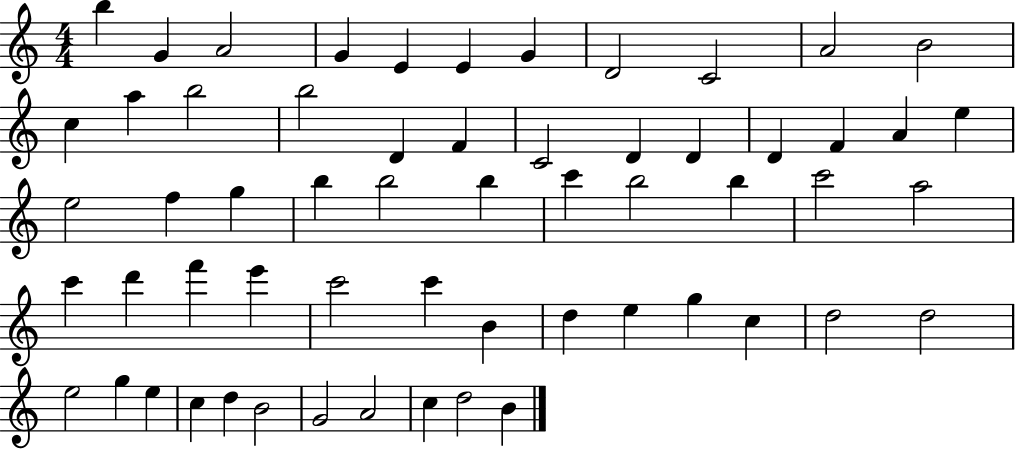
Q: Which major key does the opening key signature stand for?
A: C major